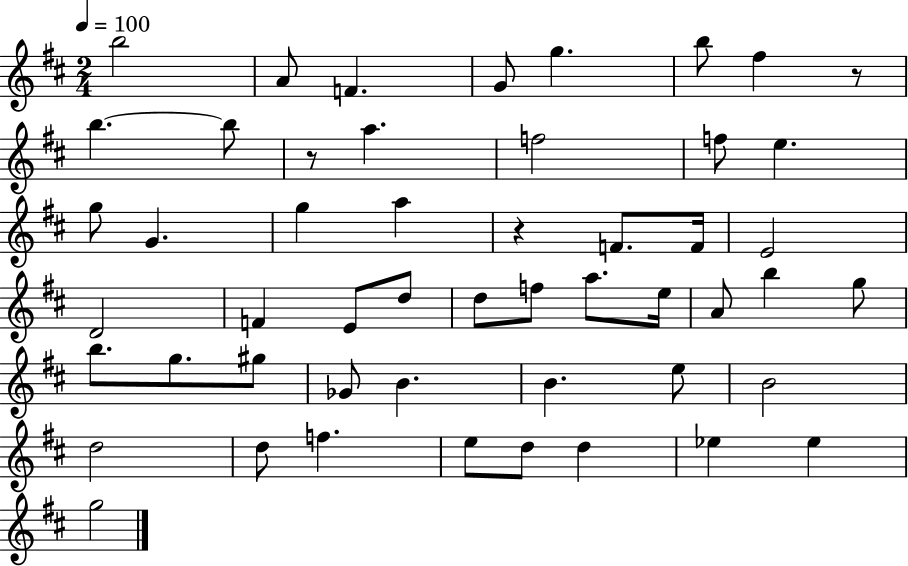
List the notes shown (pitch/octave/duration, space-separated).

B5/h A4/e F4/q. G4/e G5/q. B5/e F#5/q R/e B5/q. B5/e R/e A5/q. F5/h F5/e E5/q. G5/e G4/q. G5/q A5/q R/q F4/e. F4/s E4/h D4/h F4/q E4/e D5/e D5/e F5/e A5/e. E5/s A4/e B5/q G5/e B5/e. G5/e. G#5/e Gb4/e B4/q. B4/q. E5/e B4/h D5/h D5/e F5/q. E5/e D5/e D5/q Eb5/q Eb5/q G5/h